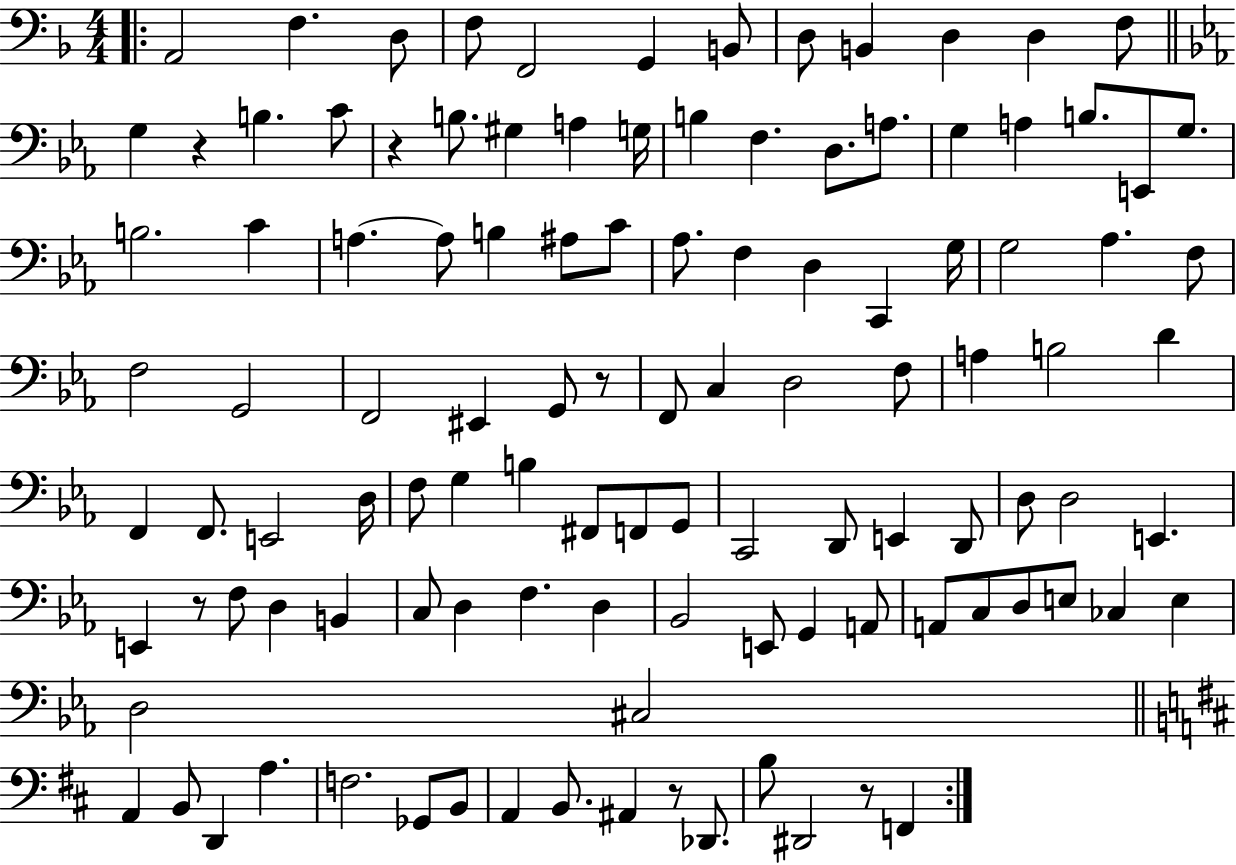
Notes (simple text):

A2/h F3/q. D3/e F3/e F2/h G2/q B2/e D3/e B2/q D3/q D3/q F3/e G3/q R/q B3/q. C4/e R/q B3/e. G#3/q A3/q G3/s B3/q F3/q. D3/e. A3/e. G3/q A3/q B3/e. E2/e G3/e. B3/h. C4/q A3/q. A3/e B3/q A#3/e C4/e Ab3/e. F3/q D3/q C2/q G3/s G3/h Ab3/q. F3/e F3/h G2/h F2/h E#2/q G2/e R/e F2/e C3/q D3/h F3/e A3/q B3/h D4/q F2/q F2/e. E2/h D3/s F3/e G3/q B3/q F#2/e F2/e G2/e C2/h D2/e E2/q D2/e D3/e D3/h E2/q. E2/q R/e F3/e D3/q B2/q C3/e D3/q F3/q. D3/q Bb2/h E2/e G2/q A2/e A2/e C3/e D3/e E3/e Cb3/q E3/q D3/h C#3/h A2/q B2/e D2/q A3/q. F3/h. Gb2/e B2/e A2/q B2/e. A#2/q R/e Db2/e. B3/e D#2/h R/e F2/q